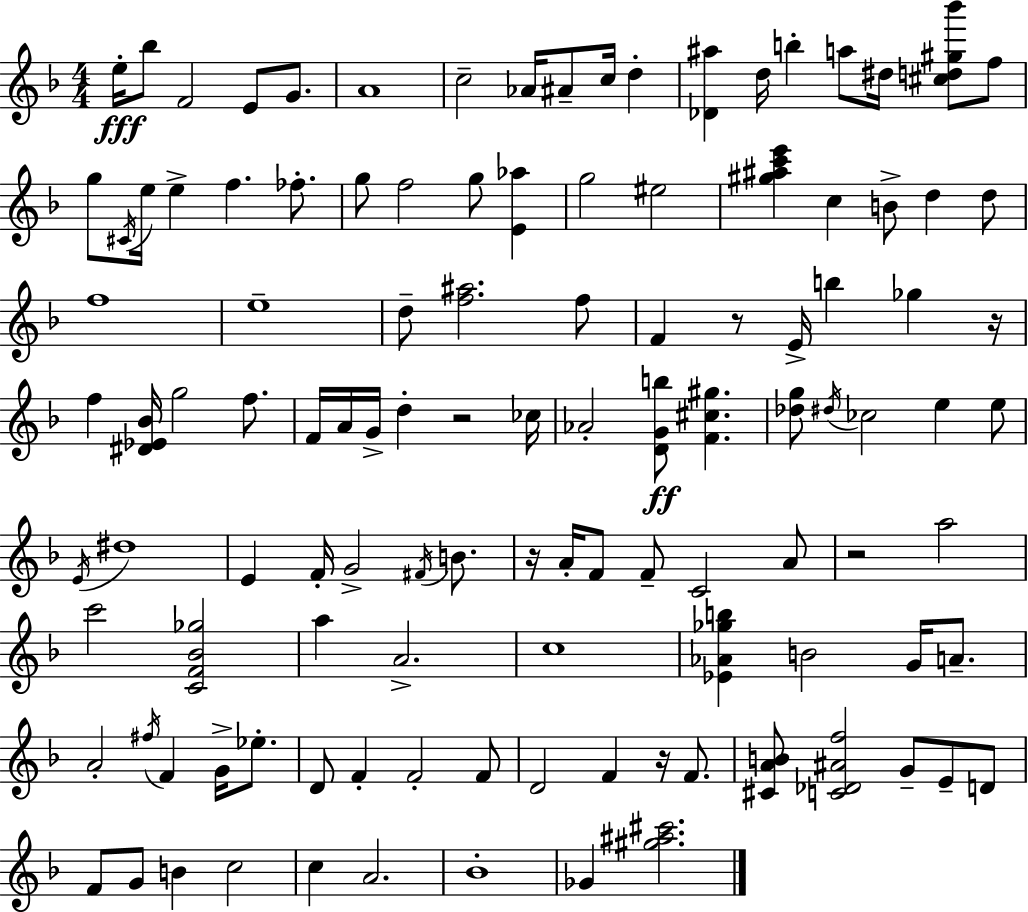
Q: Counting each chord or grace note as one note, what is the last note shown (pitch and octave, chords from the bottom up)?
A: [G#5,A#5,C#6]